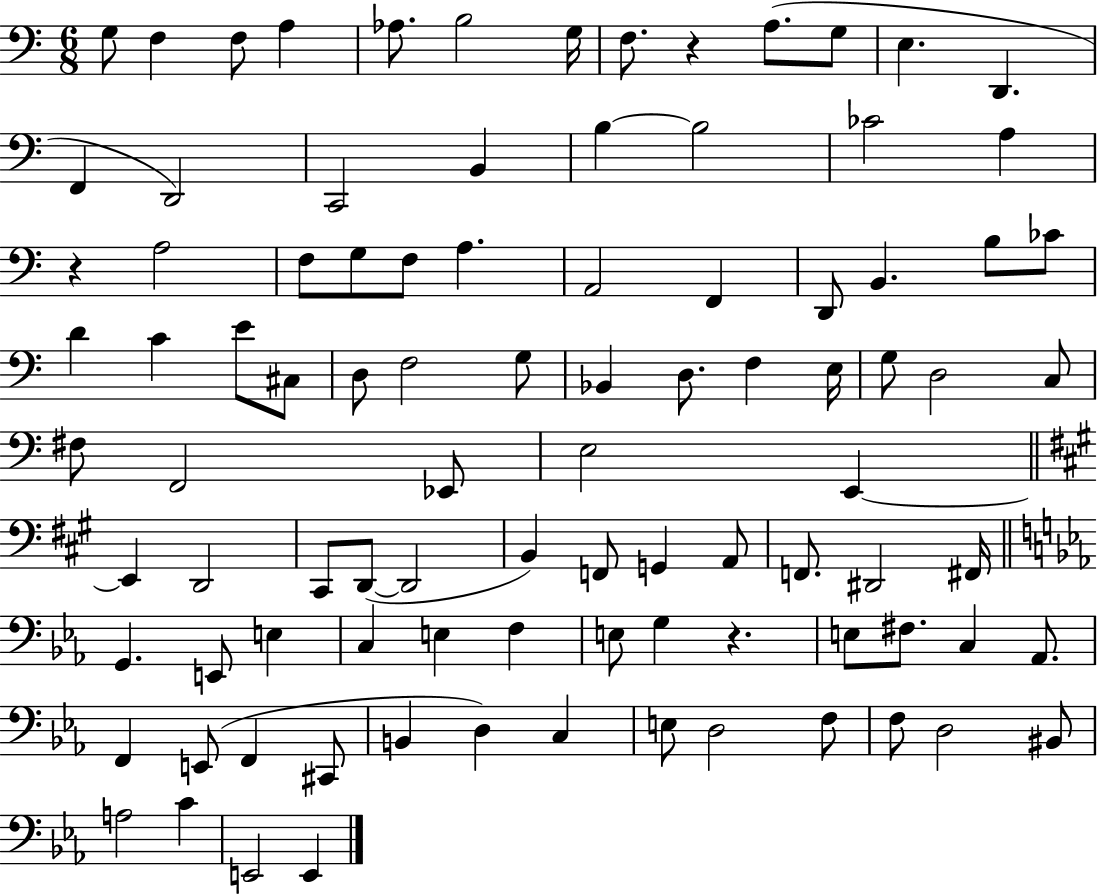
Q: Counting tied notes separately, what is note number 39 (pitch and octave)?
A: Bb2